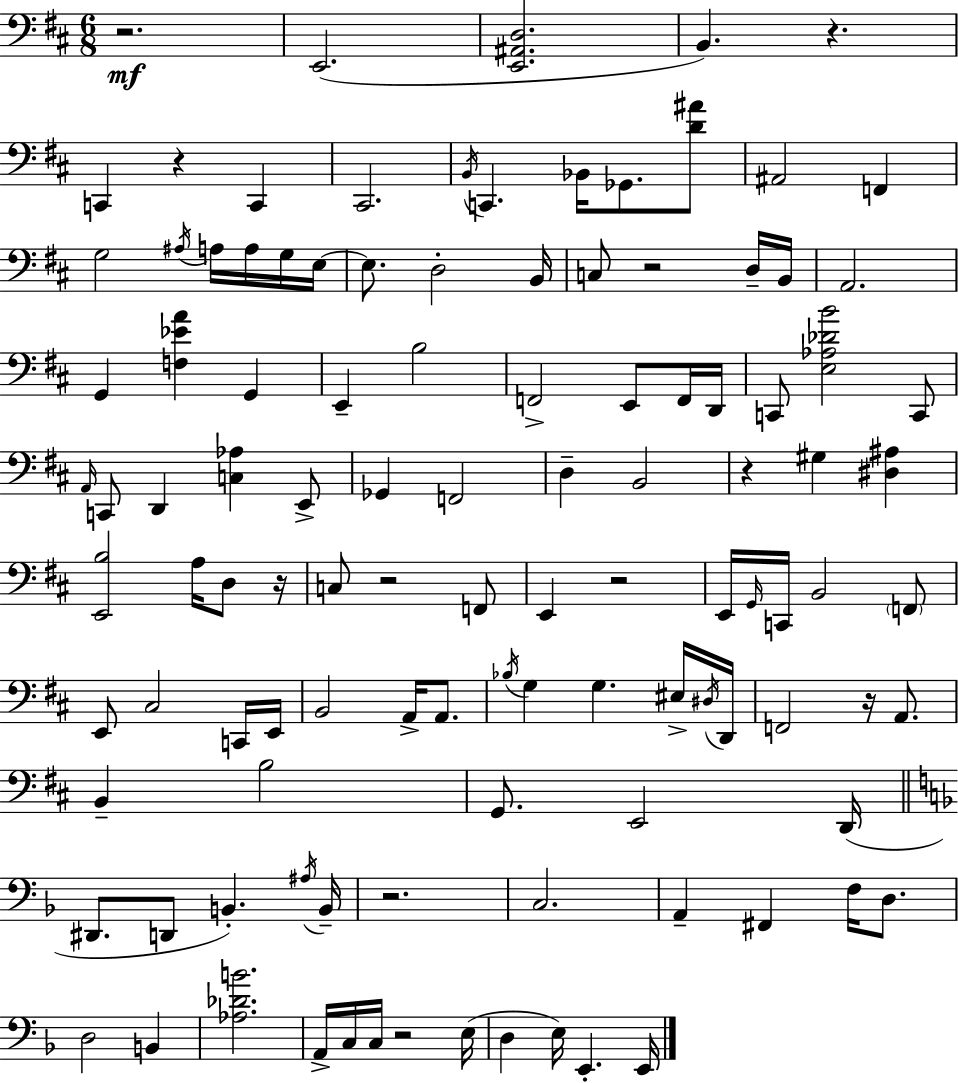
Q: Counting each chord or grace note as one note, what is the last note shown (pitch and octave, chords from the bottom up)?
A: E2